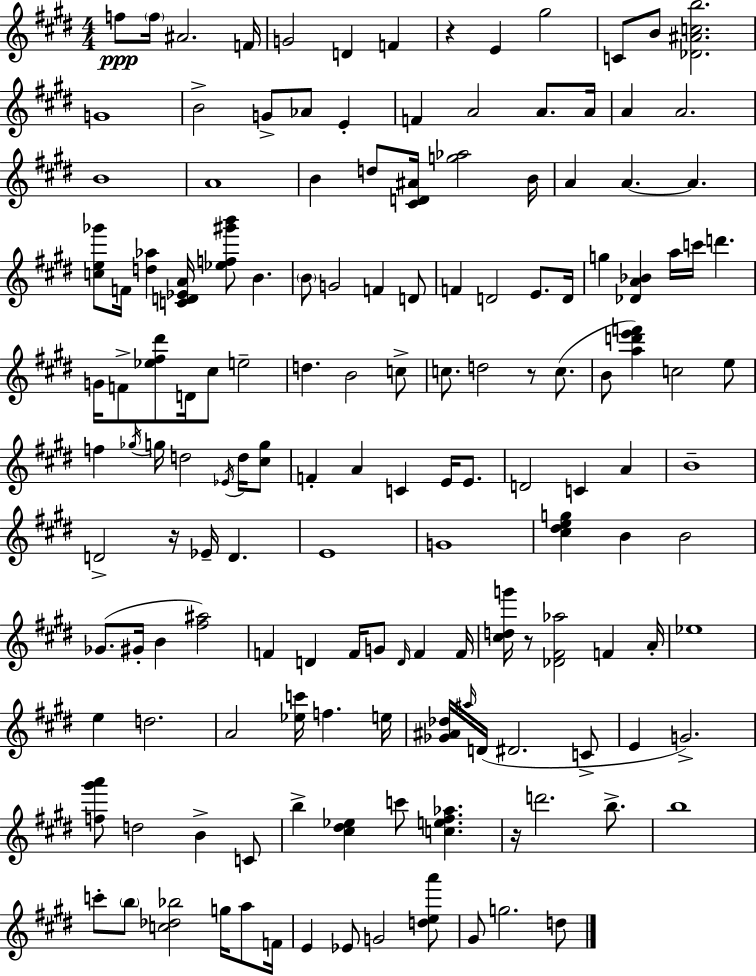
F5/e F5/s A#4/h. F4/s G4/h D4/q F4/q R/q E4/q G#5/h C4/e B4/e [Db4,A#4,C5,B5]/h. G4/w B4/h G4/e Ab4/e E4/q F4/q A4/h A4/e. A4/s A4/q A4/h. B4/w A4/w B4/q D5/e [C#4,D4,A#4]/s [G5,Ab5]/h B4/s A4/q A4/q. A4/q. [C5,E5,Gb6]/e F4/s [D5,Ab5]/q [C4,D4,Eb4,A4]/s [Eb5,F5,G#6,B6]/e B4/q. B4/e G4/h F4/q D4/e F4/q D4/h E4/e. D4/s G5/q [Db4,A4,Bb4]/q A5/s C6/s D6/q. G4/s F4/e [Eb5,F#5,D#6]/e D4/s C#5/e E5/h D5/q. B4/h C5/e C5/e. D5/h R/e C5/e. B4/e [A5,D6,E6,F6]/q C5/h E5/e F5/q {Gb5/s} G5/s D5/h {Eb4/s} D5/s [C#5,G5]/e F4/q A4/q C4/q E4/s E4/e. D4/h C4/q A4/q B4/w D4/h R/s Eb4/s D4/q. E4/w G4/w [C#5,D#5,E5,G5]/q B4/q B4/h Gb4/e. G#4/s B4/q [F#5,A#5]/h F4/q D4/q F4/s G4/e {D4/s} F4/q F4/s [C#5,D5,G6]/s R/e [Db4,F#4,Ab5]/h F4/q A4/s Eb5/w E5/q D5/h. A4/h [Eb5,C6]/s F5/q. E5/s [Gb4,A#4,Db5]/s {A#5/s} D4/s D#4/h. C4/e E4/q G4/h. [F5,G#6,A6]/e D5/h B4/q C4/e B5/q [C#5,D#5,Eb5]/q C6/e [C5,E5,F#5,Ab5]/q. R/s D6/h. B5/e. B5/w C6/e B5/e [C5,Db5,Bb5]/h G5/s A5/e F4/s E4/q Eb4/e G4/h [D5,E5,A6]/e G#4/e G5/h. D5/e